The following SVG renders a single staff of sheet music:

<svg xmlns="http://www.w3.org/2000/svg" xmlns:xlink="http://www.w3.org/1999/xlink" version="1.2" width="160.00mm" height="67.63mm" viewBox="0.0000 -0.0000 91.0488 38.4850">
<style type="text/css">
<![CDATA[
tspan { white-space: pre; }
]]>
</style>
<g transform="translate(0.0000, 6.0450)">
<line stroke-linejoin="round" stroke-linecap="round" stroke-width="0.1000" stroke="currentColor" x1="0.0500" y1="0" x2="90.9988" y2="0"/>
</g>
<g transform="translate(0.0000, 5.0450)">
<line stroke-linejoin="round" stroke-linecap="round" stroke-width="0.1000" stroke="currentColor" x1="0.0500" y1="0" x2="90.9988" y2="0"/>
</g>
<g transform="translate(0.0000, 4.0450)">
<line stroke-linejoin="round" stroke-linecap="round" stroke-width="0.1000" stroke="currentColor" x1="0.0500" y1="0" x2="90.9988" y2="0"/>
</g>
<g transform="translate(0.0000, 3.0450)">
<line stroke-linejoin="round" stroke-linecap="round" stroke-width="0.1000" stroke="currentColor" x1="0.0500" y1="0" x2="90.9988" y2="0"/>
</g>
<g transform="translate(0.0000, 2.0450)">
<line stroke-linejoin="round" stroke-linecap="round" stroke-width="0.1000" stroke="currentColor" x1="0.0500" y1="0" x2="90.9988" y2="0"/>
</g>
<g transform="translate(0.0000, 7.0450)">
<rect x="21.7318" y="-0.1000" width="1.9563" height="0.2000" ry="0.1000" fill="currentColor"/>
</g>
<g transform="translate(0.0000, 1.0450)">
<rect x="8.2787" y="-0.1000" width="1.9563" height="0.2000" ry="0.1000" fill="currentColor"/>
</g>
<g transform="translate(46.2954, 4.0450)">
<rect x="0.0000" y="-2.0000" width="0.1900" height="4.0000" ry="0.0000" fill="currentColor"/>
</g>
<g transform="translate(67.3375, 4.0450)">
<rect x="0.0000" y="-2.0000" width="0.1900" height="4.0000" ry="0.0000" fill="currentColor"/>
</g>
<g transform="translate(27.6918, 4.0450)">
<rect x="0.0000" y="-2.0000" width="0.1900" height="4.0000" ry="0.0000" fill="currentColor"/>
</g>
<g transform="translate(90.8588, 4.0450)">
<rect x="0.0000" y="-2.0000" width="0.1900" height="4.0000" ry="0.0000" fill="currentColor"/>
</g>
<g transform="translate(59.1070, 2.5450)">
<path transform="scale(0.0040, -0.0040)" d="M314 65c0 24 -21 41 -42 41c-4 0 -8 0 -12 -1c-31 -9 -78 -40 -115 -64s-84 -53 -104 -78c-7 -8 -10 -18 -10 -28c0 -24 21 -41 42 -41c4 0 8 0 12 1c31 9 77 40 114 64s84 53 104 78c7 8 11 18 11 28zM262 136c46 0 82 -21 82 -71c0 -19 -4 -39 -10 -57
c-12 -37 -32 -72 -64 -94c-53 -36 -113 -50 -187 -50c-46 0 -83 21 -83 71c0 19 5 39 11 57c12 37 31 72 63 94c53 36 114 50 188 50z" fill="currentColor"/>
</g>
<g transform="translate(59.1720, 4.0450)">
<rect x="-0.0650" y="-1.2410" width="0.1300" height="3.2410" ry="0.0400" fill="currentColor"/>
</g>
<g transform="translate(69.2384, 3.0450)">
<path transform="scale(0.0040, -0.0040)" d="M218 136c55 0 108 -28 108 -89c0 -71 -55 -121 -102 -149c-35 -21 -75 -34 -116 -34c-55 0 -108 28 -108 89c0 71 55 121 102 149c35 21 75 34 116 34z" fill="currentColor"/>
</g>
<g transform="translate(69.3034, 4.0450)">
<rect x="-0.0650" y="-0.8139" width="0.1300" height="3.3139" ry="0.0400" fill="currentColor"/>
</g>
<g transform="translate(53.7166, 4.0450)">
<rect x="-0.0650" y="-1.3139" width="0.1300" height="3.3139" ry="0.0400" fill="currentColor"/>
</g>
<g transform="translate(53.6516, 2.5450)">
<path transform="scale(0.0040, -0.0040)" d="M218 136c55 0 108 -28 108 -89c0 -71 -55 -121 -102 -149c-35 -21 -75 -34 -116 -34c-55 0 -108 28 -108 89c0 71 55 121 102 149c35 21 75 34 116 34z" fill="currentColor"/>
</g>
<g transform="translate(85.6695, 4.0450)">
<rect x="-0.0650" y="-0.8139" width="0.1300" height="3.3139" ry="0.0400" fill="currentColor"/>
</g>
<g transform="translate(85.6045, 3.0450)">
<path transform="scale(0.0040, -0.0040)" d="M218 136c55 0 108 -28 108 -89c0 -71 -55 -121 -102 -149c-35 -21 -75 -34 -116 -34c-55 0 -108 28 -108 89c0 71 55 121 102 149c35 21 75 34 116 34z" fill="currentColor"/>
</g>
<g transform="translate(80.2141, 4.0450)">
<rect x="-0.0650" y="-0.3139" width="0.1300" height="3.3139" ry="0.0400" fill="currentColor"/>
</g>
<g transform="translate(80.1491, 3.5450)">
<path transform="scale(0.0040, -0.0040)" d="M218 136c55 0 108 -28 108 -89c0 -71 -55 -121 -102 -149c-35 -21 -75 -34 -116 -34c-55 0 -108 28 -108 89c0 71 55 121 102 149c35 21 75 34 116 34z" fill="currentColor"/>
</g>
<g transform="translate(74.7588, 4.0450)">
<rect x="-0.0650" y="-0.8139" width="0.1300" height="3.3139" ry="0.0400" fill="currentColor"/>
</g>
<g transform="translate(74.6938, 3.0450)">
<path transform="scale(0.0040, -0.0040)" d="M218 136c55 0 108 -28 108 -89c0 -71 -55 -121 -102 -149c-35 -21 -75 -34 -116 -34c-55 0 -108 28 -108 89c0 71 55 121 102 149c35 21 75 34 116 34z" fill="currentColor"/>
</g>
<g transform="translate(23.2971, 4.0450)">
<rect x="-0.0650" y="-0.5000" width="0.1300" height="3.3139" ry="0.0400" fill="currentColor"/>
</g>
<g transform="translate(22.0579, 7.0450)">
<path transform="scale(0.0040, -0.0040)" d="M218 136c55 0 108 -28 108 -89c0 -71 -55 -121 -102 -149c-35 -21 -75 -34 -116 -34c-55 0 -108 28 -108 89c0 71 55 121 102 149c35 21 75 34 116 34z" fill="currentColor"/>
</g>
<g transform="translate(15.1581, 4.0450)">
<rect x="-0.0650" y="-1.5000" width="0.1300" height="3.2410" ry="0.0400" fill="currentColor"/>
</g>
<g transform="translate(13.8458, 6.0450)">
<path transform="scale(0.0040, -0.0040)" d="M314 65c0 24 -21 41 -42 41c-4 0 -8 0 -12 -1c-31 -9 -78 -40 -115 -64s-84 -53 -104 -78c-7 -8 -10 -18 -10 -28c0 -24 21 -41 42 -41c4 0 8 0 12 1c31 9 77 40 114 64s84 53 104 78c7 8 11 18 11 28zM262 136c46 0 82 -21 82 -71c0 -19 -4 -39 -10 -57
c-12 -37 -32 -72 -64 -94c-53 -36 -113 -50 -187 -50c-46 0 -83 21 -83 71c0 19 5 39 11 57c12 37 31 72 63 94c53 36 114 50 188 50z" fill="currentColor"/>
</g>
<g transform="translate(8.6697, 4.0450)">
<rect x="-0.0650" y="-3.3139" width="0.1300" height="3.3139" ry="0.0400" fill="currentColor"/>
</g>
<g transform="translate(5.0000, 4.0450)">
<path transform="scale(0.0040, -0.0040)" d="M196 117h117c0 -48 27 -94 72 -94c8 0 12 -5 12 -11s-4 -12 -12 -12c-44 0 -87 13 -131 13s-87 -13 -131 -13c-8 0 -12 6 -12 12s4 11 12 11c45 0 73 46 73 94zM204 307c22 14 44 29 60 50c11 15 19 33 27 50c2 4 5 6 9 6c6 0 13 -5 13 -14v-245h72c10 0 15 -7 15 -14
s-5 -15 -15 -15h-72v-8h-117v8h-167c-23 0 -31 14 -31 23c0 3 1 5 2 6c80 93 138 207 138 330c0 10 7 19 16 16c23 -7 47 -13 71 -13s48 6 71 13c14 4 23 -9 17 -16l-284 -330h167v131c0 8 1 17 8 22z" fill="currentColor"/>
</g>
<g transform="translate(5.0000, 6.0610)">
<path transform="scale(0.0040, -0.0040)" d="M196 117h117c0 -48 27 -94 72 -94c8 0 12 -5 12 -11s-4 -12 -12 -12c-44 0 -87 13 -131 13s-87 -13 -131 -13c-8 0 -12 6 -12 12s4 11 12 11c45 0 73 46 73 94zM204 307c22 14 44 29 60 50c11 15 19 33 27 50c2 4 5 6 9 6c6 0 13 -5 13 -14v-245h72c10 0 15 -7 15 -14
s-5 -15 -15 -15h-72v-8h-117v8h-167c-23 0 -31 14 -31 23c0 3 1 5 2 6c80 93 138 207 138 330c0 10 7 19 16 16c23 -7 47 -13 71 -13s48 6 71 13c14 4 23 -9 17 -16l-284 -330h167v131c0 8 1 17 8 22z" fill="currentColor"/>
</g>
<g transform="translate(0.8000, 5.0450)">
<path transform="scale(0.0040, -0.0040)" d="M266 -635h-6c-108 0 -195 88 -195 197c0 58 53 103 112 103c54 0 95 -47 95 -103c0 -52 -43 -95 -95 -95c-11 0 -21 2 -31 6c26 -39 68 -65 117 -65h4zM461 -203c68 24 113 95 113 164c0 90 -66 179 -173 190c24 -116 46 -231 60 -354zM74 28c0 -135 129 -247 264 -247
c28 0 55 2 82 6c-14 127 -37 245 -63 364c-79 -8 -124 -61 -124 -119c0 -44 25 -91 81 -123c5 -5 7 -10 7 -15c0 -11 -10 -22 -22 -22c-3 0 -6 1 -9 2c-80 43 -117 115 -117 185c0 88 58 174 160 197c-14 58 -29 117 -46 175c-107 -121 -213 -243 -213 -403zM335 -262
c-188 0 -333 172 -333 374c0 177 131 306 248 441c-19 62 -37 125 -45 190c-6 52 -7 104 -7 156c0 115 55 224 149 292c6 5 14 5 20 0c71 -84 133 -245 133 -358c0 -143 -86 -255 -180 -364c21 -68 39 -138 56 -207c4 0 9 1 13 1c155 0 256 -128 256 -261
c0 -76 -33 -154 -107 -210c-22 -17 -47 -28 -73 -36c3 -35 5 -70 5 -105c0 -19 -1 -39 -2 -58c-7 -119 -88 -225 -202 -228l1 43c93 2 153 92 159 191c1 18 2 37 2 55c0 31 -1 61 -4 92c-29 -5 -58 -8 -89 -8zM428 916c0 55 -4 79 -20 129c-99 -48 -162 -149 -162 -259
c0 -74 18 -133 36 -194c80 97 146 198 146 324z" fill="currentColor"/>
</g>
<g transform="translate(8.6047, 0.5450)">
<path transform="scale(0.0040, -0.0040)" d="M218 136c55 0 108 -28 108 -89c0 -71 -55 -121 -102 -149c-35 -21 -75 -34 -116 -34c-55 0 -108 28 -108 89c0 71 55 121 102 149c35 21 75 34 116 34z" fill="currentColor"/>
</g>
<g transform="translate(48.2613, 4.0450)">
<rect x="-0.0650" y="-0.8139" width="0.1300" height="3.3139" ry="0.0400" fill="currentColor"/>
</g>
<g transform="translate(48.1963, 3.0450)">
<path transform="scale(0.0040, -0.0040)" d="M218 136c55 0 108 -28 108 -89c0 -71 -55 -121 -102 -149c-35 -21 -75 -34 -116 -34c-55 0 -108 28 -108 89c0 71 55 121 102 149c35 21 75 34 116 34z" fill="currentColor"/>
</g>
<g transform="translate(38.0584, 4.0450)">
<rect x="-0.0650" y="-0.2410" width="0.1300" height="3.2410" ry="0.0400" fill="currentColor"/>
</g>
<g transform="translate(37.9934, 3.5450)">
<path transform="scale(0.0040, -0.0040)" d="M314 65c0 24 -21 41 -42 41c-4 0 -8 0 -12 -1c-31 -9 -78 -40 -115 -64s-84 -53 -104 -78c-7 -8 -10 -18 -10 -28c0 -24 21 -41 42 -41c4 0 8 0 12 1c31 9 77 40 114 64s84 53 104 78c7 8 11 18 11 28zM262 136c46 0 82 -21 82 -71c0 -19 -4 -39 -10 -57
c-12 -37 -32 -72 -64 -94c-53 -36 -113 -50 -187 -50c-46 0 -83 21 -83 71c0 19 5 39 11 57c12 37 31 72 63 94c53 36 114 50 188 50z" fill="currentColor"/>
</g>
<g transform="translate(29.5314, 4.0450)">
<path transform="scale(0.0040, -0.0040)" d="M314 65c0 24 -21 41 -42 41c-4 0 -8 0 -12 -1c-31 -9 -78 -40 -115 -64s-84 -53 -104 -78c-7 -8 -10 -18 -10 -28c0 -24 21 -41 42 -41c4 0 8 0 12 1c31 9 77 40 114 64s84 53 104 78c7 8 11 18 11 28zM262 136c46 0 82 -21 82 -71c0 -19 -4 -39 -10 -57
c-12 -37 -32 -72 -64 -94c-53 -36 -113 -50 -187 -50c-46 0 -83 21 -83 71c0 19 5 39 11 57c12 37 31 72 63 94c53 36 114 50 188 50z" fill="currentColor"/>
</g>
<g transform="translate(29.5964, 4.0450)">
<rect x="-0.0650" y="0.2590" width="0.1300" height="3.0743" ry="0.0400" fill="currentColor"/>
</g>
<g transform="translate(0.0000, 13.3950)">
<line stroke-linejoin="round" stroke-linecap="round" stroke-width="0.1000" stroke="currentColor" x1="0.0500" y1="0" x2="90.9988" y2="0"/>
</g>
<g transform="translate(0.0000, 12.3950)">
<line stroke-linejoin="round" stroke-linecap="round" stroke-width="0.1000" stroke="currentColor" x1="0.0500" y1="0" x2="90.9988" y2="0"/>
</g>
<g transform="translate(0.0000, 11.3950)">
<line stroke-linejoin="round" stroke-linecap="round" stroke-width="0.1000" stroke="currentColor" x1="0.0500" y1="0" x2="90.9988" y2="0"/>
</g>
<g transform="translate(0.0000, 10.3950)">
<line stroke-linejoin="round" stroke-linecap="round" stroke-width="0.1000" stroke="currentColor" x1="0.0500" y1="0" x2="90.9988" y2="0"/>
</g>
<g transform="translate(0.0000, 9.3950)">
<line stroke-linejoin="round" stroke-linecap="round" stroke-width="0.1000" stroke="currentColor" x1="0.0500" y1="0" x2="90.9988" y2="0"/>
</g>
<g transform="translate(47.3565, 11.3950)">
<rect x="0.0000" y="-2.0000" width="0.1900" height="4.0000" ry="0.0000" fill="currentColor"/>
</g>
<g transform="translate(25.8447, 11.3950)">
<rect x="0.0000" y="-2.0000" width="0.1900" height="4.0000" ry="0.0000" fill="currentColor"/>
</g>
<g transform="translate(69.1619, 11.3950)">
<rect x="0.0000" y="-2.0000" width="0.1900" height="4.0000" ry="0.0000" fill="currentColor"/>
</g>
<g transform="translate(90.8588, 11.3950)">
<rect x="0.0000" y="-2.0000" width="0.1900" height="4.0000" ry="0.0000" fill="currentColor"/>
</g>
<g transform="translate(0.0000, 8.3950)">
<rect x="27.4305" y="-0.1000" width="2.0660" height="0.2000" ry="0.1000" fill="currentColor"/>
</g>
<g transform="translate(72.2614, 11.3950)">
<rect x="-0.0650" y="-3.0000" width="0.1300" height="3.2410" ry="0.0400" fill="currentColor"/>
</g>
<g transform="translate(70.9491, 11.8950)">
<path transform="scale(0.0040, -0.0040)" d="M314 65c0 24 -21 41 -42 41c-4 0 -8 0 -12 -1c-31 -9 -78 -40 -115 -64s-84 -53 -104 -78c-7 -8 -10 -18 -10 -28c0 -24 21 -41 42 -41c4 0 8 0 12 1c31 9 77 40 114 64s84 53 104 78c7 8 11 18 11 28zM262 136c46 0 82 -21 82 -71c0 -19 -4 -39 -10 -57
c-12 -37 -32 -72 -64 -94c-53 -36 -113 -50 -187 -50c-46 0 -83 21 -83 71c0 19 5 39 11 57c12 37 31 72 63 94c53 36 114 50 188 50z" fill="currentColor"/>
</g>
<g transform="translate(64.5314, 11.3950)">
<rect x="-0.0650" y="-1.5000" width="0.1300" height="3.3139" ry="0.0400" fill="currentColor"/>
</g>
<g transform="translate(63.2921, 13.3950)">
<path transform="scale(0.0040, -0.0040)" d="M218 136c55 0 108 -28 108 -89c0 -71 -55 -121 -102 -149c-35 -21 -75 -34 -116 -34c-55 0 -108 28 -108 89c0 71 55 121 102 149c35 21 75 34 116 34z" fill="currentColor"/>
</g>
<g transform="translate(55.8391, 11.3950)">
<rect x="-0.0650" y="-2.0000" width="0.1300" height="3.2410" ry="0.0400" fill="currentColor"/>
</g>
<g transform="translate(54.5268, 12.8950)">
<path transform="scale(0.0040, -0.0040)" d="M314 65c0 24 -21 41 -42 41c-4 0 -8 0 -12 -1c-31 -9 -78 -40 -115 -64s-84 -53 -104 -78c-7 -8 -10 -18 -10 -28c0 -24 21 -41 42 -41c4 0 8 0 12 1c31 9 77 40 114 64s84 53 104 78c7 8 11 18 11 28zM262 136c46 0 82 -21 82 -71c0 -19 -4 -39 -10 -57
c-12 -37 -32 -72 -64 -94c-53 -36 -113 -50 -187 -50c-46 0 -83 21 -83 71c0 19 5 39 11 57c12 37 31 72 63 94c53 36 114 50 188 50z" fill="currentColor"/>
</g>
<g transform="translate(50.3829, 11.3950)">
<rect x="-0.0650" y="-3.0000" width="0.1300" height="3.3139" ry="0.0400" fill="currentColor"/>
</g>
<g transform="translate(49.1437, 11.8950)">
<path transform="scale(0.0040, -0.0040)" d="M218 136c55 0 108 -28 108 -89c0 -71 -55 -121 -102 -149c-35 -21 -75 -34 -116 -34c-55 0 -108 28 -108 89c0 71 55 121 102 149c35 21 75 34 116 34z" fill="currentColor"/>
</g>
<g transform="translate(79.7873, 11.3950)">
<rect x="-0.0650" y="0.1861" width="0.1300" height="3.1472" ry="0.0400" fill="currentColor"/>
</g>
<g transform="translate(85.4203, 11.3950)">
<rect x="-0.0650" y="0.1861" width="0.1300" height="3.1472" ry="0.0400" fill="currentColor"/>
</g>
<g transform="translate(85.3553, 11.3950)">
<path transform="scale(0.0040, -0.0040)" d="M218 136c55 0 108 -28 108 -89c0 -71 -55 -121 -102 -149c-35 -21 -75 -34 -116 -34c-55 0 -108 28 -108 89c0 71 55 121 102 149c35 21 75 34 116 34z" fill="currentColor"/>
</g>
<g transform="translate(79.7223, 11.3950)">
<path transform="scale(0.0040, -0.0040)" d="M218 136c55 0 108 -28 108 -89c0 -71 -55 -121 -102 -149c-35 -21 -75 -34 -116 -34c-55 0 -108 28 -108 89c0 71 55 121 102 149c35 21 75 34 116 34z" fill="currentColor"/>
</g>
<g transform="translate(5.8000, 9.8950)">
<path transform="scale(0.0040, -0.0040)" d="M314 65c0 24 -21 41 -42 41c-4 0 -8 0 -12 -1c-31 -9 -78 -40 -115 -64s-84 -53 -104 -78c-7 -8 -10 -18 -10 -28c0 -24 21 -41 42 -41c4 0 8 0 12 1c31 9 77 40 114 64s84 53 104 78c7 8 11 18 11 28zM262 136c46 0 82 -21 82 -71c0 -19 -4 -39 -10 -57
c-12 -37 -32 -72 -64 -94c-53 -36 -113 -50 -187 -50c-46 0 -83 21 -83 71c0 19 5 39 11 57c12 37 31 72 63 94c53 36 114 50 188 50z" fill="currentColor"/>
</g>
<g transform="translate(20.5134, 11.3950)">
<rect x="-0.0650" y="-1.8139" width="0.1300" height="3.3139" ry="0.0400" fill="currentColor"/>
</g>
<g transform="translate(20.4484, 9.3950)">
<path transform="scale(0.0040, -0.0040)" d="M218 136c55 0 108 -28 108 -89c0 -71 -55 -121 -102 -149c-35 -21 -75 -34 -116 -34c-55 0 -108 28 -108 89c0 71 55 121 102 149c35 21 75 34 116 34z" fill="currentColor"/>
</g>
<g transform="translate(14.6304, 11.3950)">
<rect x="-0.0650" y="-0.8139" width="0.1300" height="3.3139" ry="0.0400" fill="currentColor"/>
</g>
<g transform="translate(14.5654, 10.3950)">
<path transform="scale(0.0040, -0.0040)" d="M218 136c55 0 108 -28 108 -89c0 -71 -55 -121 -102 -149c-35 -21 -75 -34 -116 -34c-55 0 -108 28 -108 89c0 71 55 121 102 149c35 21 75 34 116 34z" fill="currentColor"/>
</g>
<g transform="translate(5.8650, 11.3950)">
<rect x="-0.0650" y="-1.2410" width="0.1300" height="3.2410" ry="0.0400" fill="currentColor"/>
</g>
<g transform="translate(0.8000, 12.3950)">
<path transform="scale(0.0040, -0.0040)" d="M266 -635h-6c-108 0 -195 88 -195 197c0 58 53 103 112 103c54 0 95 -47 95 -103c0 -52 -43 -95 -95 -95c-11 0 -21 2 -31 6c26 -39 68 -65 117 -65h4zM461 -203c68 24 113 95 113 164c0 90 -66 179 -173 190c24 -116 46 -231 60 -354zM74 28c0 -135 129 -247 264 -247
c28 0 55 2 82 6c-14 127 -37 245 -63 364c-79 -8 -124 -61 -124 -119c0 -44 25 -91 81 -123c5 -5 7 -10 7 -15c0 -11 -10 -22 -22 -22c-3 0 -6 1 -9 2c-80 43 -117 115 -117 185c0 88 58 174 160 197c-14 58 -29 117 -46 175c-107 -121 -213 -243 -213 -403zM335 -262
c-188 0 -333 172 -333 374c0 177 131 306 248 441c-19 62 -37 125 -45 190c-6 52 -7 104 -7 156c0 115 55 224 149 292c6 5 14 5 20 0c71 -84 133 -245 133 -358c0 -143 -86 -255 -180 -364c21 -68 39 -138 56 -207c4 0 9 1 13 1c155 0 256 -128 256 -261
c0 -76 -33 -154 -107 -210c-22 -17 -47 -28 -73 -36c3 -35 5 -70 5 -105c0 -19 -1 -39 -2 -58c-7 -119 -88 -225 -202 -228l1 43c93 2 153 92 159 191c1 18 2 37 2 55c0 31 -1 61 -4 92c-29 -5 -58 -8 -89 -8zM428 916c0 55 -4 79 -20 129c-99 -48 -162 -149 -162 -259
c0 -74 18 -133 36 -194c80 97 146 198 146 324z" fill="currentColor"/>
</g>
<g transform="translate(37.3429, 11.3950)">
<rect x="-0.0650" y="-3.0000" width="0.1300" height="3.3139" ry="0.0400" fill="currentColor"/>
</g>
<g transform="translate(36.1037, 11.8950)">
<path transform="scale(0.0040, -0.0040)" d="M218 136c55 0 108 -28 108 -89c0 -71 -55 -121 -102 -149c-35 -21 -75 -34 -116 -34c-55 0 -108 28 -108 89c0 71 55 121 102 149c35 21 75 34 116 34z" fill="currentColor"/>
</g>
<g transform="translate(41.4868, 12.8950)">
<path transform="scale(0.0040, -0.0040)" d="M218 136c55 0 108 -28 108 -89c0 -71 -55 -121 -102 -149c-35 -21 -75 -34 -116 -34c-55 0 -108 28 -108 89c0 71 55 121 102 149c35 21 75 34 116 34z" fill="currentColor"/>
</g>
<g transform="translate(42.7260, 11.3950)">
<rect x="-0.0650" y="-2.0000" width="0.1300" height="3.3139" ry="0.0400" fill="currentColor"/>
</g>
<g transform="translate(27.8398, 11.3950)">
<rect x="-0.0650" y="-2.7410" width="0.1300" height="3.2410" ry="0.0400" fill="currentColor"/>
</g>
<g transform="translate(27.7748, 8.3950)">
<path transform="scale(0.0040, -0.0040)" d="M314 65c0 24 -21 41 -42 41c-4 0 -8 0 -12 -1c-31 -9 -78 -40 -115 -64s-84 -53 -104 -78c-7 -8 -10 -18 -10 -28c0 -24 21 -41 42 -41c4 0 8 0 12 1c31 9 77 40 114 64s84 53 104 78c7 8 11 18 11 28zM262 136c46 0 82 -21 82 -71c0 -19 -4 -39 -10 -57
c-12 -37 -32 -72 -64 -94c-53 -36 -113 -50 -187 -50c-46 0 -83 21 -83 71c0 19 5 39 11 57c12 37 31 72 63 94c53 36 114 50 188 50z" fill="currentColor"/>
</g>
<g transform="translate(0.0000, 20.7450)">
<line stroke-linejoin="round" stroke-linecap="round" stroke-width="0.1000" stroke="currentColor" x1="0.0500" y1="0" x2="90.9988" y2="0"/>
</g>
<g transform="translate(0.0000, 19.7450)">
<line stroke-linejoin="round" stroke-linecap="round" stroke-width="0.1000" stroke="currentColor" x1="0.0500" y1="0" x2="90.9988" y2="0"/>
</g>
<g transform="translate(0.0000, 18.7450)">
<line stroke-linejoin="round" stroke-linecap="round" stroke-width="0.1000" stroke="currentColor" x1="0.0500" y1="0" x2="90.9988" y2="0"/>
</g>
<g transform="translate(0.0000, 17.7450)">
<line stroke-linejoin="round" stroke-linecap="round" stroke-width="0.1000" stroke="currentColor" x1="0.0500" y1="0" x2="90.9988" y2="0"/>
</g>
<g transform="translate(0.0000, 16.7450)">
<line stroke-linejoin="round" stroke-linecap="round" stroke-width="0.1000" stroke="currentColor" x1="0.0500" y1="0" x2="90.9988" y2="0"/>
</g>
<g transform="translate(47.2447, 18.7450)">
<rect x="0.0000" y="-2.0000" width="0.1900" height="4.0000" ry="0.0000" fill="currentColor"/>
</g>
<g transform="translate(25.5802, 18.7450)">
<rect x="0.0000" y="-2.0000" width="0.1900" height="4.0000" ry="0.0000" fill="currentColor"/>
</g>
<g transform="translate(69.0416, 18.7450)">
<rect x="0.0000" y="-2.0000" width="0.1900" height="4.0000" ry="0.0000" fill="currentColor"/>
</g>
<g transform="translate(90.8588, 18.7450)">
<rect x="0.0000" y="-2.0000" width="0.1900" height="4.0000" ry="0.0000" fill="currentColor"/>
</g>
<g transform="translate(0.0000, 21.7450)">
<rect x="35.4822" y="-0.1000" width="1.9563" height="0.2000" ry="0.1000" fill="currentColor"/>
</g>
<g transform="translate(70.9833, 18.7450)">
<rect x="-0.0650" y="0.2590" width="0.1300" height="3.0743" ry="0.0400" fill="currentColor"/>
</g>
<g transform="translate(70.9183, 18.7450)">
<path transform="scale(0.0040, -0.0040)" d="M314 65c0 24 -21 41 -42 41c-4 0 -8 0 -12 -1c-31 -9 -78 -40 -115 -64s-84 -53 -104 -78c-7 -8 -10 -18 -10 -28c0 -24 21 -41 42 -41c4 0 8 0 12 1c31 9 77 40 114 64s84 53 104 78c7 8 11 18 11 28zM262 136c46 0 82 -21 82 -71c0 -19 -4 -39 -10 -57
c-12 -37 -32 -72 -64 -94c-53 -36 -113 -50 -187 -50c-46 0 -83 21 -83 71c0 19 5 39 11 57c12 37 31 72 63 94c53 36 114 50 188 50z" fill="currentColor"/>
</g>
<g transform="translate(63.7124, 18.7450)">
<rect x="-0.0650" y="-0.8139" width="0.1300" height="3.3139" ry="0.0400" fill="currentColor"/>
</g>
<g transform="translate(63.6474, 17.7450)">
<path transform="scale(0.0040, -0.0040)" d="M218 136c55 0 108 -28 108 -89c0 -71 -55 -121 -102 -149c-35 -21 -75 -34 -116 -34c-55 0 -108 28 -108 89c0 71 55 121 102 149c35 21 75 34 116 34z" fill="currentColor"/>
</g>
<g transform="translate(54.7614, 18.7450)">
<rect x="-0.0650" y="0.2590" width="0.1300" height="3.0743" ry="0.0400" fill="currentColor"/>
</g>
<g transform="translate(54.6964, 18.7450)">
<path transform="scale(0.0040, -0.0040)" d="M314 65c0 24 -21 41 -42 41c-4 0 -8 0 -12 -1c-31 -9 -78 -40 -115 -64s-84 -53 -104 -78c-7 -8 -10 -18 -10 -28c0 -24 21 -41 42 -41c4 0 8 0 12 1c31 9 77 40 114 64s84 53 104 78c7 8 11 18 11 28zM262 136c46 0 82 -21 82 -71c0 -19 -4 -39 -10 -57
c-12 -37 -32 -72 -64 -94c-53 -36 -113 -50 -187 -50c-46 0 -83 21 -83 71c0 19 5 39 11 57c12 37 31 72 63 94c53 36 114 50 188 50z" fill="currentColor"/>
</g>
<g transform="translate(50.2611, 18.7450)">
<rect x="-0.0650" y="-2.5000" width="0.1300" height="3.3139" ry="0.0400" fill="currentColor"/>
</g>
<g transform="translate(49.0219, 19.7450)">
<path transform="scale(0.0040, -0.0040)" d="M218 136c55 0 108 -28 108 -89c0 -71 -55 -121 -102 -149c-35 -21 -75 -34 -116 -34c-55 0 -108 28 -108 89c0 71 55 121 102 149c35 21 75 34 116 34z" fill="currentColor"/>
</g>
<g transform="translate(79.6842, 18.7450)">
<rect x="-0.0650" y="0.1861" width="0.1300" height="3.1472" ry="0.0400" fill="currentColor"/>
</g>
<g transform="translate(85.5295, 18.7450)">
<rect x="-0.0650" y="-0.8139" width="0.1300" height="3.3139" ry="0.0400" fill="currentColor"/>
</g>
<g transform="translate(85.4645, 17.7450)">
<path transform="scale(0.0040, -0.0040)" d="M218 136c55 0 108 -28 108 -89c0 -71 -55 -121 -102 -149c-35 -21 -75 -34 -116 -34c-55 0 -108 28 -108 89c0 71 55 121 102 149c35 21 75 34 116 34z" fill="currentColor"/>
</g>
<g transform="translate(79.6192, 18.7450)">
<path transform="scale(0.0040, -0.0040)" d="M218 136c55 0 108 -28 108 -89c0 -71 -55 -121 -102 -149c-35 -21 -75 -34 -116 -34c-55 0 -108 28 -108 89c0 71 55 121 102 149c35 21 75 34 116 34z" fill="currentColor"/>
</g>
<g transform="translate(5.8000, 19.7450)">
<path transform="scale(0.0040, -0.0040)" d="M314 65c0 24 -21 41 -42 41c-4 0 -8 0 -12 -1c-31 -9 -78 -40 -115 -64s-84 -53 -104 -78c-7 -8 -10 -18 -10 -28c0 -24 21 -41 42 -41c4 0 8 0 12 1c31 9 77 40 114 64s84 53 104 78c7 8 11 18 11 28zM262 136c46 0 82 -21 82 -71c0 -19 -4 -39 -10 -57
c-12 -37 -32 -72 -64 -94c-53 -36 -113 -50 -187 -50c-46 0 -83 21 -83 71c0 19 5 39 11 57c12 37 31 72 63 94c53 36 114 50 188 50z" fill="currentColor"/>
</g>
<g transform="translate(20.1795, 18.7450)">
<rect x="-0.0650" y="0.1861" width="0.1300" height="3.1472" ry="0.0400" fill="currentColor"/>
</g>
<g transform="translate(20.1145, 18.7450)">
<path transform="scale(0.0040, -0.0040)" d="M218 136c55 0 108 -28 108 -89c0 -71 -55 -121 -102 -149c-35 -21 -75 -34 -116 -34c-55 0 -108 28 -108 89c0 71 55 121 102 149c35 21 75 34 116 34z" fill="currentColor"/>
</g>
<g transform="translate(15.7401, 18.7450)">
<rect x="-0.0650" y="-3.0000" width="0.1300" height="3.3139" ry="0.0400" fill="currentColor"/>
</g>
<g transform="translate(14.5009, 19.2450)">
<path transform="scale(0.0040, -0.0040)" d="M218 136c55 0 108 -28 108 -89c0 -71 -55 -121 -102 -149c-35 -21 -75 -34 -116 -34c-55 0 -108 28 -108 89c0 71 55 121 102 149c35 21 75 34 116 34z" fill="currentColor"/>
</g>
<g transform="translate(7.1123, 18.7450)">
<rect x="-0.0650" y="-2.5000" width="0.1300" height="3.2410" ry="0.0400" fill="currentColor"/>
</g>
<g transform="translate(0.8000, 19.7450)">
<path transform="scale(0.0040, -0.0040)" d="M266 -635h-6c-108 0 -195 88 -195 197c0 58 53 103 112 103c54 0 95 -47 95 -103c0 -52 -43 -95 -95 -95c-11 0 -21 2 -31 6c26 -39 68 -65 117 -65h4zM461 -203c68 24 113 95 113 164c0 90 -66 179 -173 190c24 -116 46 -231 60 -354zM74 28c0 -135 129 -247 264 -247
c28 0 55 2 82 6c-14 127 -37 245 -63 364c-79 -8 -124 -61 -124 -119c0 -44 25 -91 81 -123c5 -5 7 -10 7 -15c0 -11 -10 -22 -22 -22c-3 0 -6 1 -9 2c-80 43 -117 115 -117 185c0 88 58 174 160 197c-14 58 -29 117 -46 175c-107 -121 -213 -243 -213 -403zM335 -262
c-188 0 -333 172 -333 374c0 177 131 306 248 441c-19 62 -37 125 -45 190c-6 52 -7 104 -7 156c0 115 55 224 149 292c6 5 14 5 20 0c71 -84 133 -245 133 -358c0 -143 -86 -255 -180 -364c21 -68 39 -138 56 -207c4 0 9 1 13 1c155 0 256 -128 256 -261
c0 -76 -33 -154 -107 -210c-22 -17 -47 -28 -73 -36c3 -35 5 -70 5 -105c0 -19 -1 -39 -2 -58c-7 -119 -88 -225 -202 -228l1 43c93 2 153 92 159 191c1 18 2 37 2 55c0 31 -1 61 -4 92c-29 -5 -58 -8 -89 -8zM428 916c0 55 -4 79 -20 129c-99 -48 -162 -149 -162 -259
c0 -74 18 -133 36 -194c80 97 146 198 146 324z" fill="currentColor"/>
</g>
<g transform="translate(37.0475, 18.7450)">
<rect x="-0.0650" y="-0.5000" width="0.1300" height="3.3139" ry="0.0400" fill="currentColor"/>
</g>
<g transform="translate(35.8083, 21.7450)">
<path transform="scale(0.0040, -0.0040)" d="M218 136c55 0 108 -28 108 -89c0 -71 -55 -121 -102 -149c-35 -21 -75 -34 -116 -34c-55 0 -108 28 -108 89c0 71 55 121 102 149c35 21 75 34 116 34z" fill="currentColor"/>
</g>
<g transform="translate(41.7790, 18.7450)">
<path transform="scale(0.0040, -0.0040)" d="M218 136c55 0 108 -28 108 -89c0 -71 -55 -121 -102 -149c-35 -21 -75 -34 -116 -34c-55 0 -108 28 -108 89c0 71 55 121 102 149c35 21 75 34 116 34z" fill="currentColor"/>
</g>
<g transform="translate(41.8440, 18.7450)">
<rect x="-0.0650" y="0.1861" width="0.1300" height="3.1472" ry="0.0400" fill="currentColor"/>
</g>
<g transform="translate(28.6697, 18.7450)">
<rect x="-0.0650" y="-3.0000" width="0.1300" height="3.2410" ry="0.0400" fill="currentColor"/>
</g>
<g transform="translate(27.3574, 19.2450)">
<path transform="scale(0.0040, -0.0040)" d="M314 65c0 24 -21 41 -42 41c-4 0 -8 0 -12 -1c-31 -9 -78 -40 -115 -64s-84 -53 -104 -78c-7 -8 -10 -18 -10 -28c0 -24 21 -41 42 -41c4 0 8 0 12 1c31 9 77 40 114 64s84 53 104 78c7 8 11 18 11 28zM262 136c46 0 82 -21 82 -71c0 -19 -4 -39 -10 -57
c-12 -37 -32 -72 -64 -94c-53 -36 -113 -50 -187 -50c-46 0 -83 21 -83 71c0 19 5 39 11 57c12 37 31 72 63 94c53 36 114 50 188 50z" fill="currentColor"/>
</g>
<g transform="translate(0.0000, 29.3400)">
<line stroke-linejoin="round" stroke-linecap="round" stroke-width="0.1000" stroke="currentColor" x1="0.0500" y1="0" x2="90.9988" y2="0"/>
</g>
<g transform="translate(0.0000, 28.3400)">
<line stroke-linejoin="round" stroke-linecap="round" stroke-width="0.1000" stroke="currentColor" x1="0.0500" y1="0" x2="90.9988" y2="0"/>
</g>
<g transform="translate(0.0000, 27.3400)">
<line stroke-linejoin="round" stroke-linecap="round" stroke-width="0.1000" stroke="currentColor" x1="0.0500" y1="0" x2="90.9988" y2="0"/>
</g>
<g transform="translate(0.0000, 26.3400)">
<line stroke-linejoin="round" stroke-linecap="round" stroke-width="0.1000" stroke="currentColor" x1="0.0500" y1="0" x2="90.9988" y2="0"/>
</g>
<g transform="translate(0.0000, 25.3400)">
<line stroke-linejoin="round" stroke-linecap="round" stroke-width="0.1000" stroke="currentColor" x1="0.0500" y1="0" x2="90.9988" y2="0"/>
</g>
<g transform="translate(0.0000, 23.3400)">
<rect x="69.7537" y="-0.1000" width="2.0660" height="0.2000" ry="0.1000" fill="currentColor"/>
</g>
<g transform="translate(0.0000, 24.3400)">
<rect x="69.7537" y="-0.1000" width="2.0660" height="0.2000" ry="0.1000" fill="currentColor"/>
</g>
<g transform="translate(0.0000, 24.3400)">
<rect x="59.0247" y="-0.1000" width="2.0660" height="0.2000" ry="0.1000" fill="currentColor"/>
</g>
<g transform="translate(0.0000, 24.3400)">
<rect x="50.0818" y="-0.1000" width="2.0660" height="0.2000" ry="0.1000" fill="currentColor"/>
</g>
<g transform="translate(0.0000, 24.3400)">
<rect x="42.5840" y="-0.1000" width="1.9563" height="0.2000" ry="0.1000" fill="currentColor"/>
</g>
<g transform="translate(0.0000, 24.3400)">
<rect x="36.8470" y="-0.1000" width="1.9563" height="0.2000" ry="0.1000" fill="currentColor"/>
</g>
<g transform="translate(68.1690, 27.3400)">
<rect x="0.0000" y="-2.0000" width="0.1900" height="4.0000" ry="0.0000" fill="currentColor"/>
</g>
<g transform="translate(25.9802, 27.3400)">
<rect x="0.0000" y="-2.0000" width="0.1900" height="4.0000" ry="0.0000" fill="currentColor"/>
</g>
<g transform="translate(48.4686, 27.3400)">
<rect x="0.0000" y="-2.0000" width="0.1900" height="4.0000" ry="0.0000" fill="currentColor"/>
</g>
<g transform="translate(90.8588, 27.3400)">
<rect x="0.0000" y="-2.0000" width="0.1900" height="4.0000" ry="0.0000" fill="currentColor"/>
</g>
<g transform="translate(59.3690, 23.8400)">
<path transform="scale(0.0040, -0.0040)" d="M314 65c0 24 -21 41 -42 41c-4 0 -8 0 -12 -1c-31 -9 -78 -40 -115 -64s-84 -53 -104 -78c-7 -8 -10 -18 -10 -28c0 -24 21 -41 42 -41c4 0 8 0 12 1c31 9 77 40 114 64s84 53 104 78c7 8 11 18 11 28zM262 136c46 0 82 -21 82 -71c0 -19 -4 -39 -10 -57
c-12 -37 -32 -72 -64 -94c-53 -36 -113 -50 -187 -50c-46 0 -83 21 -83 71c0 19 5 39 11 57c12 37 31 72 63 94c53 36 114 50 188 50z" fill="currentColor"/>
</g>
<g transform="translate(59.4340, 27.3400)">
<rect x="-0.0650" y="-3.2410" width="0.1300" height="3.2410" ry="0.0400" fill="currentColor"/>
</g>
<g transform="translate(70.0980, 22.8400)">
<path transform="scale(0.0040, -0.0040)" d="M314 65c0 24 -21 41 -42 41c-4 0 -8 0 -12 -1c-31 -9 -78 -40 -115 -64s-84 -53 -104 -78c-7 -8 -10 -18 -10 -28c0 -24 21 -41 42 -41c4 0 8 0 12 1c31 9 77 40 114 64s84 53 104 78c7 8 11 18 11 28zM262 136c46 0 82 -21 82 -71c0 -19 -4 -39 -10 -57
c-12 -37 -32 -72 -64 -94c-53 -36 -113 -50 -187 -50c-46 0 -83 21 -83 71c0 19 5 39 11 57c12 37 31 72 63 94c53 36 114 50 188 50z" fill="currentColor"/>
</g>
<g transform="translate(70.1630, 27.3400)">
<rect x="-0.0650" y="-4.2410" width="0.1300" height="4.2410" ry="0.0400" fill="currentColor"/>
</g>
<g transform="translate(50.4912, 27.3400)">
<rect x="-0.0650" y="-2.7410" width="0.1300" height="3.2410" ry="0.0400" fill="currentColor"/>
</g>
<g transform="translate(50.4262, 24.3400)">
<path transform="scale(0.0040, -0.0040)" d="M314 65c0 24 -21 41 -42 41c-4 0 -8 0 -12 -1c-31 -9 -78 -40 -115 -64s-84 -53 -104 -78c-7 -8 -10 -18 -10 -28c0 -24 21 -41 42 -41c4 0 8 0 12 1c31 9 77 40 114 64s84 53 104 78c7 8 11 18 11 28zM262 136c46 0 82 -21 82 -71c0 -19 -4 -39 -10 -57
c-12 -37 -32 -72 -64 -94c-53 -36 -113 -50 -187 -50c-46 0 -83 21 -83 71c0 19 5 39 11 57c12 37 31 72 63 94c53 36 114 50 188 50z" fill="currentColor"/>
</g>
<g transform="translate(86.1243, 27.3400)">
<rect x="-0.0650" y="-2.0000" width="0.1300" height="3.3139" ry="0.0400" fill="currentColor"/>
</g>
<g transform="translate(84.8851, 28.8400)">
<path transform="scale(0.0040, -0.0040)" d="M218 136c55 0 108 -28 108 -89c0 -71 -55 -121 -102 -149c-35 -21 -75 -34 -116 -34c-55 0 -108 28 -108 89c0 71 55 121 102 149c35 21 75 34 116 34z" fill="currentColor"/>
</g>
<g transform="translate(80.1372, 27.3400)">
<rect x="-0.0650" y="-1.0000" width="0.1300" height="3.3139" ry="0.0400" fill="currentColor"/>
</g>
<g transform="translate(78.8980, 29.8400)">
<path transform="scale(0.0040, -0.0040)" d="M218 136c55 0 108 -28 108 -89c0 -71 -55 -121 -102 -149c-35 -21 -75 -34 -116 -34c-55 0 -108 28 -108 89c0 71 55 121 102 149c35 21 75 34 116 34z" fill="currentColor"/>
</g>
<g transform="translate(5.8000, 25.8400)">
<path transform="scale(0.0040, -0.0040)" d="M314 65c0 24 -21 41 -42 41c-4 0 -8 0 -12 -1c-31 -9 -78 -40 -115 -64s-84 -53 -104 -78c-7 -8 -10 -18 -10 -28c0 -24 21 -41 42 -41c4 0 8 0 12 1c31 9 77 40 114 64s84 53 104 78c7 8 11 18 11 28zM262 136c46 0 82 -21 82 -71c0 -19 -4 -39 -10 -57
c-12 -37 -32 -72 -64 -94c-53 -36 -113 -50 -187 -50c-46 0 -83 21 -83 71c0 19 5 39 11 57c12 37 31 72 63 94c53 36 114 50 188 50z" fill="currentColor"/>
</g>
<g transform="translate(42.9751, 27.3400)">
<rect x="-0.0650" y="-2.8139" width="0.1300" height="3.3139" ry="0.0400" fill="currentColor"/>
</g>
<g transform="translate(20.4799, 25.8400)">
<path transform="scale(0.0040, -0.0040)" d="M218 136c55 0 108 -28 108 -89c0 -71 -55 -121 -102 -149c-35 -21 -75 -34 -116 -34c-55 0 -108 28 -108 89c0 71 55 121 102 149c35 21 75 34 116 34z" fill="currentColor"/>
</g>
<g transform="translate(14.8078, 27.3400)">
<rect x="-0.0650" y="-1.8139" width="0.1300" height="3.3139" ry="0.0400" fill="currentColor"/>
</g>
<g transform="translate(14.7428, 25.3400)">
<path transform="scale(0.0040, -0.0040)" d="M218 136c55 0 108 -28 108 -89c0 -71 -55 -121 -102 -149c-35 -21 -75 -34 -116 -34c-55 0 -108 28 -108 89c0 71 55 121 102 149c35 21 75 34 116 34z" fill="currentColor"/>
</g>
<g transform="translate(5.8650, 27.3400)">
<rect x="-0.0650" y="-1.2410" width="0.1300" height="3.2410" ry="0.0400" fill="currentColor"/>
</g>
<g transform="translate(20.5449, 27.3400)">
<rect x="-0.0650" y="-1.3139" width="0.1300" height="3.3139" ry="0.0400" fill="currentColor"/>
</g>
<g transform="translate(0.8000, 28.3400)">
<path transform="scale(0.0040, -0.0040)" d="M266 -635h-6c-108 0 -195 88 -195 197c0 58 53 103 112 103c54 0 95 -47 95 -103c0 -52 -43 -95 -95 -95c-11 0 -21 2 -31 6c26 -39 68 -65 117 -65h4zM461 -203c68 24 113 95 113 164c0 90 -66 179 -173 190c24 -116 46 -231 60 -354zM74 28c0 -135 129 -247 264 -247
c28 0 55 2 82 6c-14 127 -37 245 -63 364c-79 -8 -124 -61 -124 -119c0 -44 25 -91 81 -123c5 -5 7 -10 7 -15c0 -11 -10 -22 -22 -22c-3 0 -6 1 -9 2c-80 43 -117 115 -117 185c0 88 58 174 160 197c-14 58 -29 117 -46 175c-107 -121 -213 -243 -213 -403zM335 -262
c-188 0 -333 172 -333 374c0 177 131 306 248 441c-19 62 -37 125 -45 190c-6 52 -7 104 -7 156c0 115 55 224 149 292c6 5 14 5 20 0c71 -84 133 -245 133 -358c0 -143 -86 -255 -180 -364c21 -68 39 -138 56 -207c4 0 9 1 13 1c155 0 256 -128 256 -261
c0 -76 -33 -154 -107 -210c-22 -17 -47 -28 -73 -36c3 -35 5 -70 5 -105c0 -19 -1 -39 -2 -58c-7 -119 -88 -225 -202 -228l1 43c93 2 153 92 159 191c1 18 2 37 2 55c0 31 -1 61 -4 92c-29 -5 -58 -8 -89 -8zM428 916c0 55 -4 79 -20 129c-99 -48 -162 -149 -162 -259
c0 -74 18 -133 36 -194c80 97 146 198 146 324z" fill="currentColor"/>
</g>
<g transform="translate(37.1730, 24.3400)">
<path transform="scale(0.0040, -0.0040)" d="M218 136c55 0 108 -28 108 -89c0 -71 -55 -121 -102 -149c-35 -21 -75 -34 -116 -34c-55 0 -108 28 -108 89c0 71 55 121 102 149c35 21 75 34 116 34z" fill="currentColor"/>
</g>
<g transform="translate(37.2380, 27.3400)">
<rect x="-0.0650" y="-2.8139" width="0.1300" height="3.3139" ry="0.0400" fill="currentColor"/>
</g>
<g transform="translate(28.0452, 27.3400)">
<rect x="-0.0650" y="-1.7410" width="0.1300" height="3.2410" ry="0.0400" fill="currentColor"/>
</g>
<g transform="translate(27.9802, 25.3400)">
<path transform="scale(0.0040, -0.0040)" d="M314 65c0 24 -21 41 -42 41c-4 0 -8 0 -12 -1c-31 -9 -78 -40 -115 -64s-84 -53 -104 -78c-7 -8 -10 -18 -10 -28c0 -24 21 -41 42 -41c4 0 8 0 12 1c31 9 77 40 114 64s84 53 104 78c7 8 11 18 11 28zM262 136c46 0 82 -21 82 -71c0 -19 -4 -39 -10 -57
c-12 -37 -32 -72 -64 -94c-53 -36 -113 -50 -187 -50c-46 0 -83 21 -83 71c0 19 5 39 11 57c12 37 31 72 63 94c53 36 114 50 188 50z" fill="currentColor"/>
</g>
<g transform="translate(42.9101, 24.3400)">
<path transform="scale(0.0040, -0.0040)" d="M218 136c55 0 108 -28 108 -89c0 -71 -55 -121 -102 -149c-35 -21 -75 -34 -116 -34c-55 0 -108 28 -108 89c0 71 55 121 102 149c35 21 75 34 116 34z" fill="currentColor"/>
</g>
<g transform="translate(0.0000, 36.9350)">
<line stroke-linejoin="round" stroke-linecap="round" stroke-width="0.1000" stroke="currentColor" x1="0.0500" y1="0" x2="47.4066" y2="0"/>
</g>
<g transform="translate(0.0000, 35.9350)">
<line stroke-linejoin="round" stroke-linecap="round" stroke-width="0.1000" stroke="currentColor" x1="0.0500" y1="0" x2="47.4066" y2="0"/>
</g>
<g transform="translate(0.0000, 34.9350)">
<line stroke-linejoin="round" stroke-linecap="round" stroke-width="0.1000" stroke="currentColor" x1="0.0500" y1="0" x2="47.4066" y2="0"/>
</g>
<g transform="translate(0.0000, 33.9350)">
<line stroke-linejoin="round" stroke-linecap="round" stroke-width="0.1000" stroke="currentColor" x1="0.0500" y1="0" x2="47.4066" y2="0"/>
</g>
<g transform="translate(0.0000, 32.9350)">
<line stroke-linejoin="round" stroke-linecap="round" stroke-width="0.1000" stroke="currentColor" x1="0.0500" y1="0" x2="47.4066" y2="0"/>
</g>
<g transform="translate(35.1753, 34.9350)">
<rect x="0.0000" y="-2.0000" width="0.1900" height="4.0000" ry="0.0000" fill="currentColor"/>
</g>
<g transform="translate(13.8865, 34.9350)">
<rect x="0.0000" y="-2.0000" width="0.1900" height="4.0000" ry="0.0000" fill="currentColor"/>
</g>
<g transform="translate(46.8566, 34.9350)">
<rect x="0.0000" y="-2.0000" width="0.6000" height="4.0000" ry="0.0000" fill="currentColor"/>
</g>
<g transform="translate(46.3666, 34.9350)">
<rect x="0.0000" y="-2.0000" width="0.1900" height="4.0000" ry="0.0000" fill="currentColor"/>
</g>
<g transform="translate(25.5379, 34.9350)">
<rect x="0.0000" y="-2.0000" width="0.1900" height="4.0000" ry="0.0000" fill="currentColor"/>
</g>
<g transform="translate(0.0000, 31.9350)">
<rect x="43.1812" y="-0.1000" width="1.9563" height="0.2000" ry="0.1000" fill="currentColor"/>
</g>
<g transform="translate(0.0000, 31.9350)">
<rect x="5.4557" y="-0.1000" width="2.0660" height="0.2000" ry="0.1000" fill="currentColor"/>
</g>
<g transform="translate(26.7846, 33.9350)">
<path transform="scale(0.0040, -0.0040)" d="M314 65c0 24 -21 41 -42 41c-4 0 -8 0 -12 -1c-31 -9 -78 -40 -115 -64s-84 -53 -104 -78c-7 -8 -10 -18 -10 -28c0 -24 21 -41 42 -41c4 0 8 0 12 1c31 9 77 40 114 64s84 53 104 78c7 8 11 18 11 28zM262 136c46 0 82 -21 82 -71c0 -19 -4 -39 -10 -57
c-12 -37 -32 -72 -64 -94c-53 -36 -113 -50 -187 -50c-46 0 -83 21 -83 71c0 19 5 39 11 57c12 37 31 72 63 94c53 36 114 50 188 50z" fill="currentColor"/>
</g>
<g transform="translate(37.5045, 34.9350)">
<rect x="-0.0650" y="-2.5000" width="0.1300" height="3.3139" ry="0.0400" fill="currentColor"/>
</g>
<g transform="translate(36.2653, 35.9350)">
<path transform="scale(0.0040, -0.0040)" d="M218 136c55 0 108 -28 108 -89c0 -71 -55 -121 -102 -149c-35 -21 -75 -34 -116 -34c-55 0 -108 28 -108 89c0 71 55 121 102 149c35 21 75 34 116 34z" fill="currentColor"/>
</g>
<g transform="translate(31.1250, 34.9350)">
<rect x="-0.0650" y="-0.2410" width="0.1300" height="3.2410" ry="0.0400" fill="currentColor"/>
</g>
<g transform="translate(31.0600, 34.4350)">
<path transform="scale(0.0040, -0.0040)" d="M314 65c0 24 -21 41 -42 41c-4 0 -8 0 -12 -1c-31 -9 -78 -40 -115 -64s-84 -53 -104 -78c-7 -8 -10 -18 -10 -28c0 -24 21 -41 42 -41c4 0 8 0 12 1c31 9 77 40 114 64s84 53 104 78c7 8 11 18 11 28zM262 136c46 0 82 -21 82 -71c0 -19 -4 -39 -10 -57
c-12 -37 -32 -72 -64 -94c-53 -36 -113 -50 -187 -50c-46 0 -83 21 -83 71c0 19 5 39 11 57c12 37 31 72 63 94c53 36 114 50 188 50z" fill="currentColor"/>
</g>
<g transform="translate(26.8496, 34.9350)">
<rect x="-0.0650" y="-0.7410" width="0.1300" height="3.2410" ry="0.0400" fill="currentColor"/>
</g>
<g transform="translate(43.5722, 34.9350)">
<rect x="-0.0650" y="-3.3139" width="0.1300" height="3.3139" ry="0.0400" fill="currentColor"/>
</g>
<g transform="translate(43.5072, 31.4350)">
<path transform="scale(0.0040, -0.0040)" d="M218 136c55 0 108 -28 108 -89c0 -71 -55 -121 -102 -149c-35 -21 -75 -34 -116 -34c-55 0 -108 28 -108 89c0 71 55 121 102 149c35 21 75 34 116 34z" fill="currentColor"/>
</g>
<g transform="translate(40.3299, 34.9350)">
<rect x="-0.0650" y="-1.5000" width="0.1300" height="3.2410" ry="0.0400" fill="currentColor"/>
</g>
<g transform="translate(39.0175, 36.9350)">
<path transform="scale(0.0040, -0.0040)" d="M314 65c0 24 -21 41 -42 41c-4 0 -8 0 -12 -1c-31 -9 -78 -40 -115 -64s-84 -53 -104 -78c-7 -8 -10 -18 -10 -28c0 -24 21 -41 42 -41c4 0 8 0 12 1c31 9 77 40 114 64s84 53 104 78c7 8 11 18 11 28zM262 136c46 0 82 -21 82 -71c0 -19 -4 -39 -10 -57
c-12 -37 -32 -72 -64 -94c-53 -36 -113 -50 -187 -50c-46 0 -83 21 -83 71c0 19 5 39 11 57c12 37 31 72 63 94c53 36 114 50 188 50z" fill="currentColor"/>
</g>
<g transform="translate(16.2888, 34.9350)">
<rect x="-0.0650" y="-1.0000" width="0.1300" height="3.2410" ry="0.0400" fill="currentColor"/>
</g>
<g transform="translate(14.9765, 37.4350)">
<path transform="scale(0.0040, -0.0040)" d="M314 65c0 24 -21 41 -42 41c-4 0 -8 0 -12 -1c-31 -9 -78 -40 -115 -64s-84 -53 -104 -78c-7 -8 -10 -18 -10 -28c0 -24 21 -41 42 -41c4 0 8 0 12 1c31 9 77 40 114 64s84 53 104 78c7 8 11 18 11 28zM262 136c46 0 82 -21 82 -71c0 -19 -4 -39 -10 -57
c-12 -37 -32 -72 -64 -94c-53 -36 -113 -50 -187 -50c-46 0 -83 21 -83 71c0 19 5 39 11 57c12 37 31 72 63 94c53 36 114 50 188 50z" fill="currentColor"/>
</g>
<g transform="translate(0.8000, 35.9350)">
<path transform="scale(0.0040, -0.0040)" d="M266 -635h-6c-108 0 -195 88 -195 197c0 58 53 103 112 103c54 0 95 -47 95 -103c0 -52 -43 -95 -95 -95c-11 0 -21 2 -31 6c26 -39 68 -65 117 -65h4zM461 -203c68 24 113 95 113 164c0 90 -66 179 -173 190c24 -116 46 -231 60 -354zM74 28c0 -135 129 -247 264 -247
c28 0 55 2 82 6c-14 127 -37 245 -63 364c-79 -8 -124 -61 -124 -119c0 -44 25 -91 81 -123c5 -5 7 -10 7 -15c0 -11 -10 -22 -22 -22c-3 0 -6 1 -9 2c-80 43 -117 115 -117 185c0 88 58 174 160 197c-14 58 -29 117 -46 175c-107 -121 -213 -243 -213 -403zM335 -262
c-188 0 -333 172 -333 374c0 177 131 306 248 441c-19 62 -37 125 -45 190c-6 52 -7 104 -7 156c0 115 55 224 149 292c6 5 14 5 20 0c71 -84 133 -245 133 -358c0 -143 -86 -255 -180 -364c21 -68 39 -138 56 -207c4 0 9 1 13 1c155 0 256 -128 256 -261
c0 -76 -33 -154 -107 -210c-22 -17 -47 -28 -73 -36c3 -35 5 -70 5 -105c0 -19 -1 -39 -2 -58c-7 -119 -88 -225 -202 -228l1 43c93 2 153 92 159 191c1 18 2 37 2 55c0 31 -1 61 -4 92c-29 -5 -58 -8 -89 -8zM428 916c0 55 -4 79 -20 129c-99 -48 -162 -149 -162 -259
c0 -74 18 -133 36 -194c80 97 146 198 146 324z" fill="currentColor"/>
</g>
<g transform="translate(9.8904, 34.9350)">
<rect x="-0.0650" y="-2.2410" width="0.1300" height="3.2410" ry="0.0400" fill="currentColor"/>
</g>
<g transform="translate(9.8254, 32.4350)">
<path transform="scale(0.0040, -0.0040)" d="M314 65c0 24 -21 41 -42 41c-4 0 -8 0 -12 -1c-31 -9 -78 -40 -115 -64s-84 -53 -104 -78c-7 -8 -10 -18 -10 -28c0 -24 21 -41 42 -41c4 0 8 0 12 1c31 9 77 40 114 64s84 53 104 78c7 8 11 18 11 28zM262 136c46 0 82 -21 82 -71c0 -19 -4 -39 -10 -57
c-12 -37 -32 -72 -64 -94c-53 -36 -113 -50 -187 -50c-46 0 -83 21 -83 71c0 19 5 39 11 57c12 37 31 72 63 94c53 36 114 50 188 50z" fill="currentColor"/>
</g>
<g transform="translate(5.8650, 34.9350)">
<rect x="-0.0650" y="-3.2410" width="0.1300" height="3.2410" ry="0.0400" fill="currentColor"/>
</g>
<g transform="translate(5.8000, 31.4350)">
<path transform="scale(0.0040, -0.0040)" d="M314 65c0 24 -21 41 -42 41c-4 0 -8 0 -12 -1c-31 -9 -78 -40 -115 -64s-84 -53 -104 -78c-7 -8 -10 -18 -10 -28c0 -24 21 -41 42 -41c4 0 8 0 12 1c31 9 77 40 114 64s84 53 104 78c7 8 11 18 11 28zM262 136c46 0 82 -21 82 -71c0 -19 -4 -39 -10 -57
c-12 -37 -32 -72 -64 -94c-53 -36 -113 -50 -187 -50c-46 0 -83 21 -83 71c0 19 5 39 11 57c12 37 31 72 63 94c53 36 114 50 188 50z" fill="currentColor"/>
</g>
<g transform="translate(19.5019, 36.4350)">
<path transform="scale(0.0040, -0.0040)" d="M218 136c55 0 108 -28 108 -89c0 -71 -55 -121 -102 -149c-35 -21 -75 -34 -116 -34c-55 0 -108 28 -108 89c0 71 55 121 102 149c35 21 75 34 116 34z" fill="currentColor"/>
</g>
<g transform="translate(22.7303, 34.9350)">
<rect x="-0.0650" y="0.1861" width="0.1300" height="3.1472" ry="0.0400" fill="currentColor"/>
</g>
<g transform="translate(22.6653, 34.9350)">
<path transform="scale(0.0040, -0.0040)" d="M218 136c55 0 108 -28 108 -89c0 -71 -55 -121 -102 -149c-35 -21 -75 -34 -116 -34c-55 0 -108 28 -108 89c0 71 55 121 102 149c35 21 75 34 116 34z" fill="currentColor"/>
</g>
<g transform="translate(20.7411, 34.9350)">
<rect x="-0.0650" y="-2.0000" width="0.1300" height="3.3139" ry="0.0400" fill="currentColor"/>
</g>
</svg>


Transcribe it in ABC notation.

X:1
T:
M:4/4
L:1/8
K:C
b2 E4 C2 | B4 c4 | d2 e2 e4 | d2 d2 c2 d2 |
e4 d2 f2 | a4 A2 F2 | A2 F4 E2 | A4 B2 B2 |
G4 A2 B2 | A4 C2 B2 | G2 B4 d2 | B4 B2 d2 |
e4 f2 e2 | f4 a2 a2 | a4 b4 | d'4 D2 F2 |
b4 g4 | D4 F2 B2 | d4 c4 | G2 E4 b2 |]